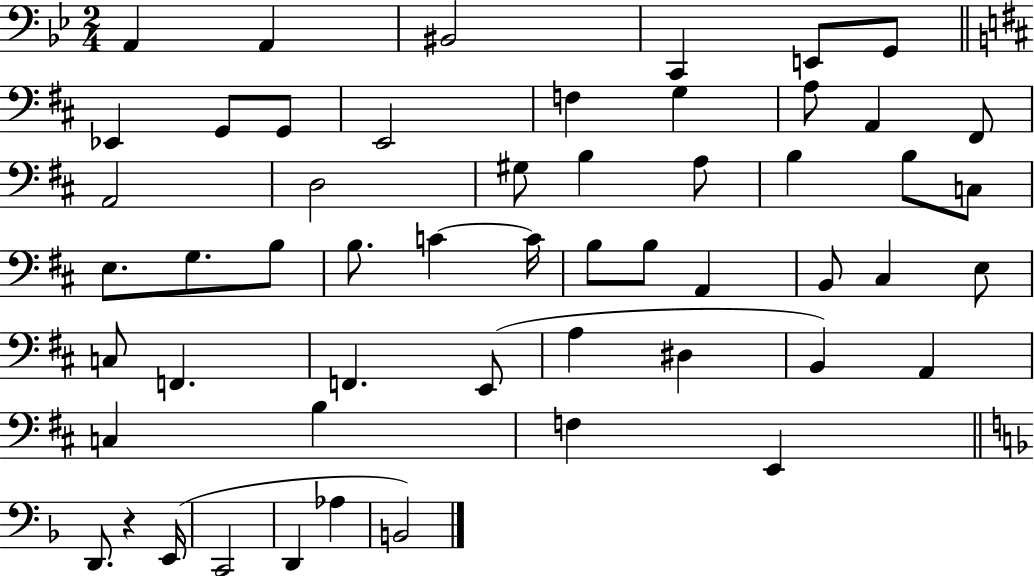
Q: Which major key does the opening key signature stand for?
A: Bb major